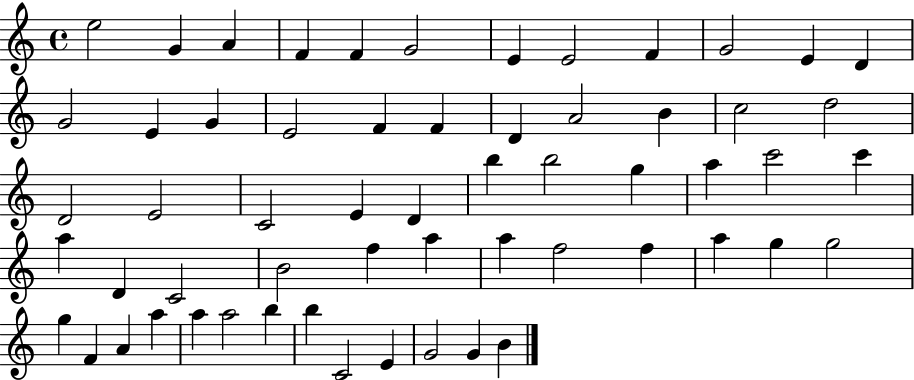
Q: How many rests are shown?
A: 0